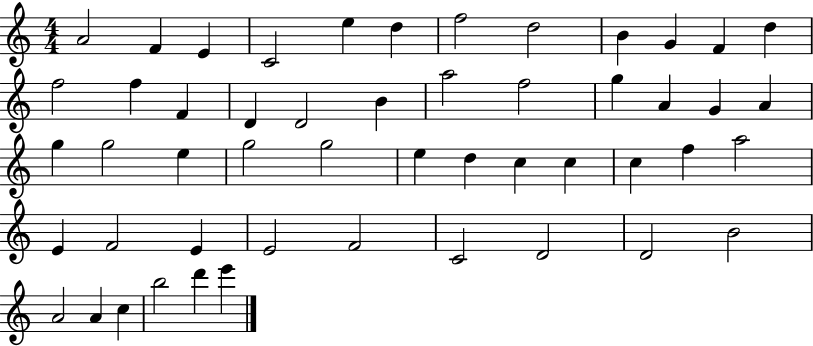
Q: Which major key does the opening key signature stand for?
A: C major